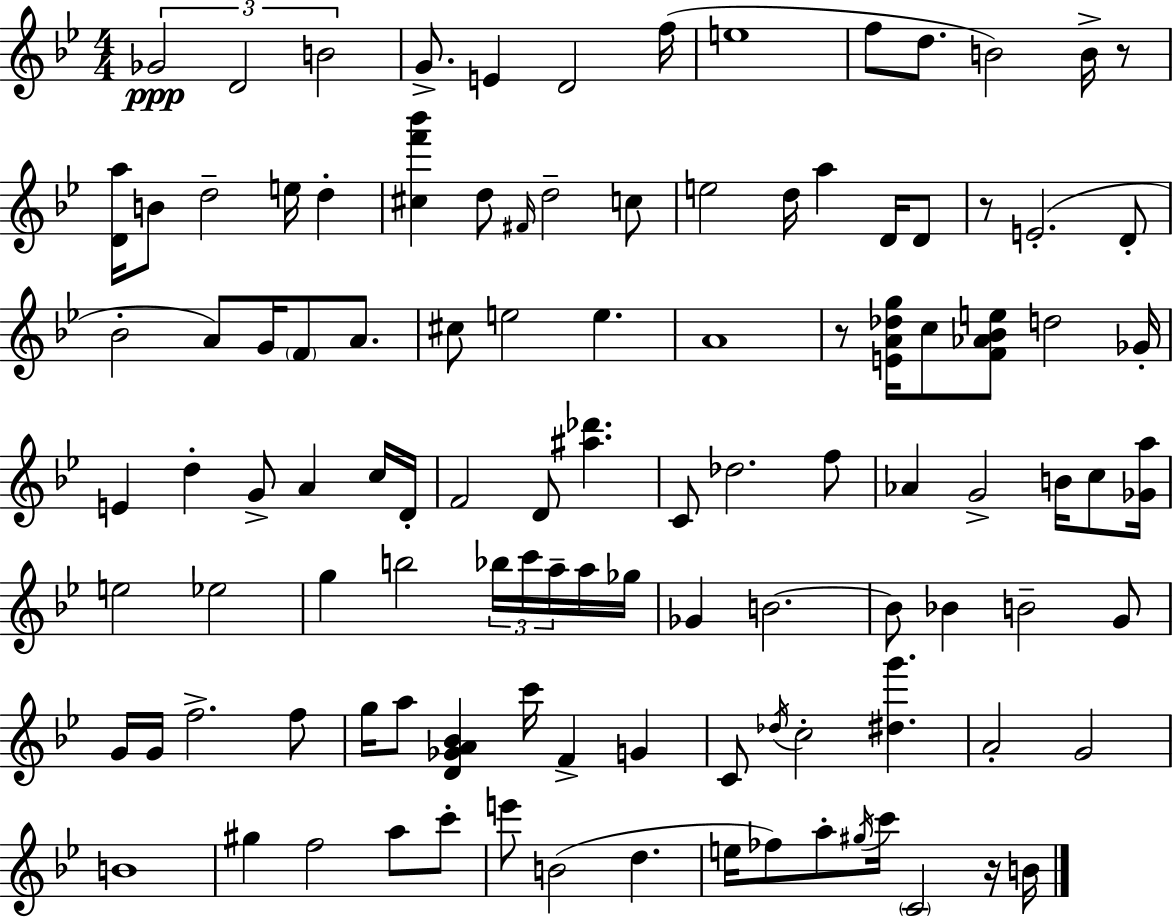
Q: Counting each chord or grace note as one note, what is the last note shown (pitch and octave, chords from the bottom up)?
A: B4